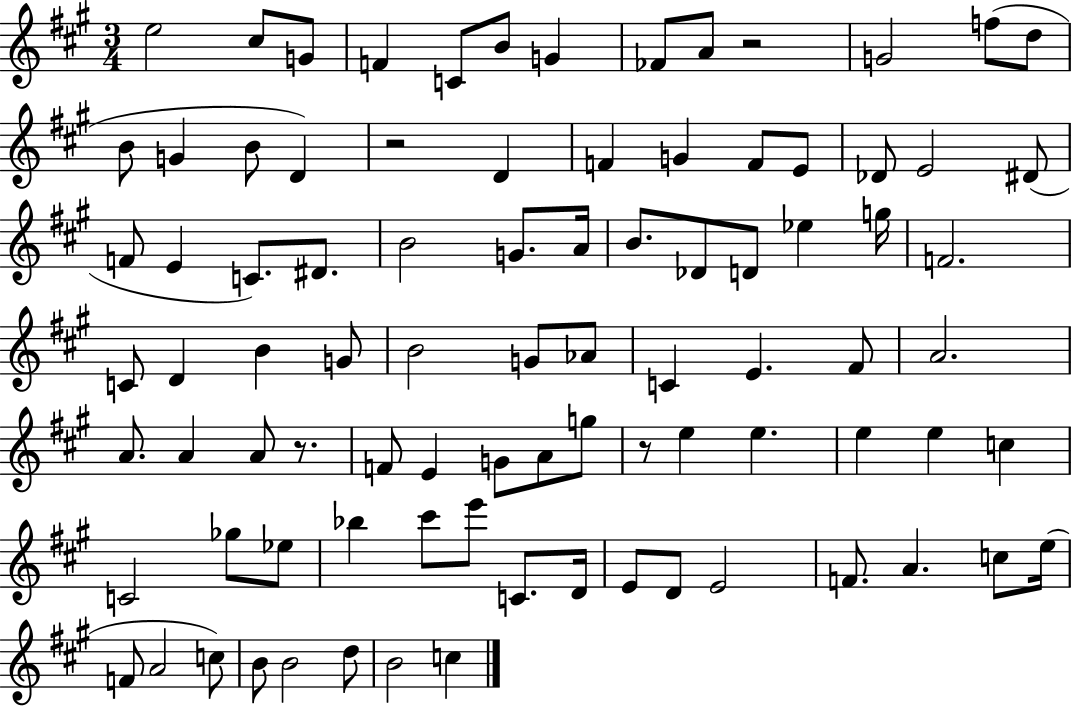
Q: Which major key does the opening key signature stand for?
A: A major